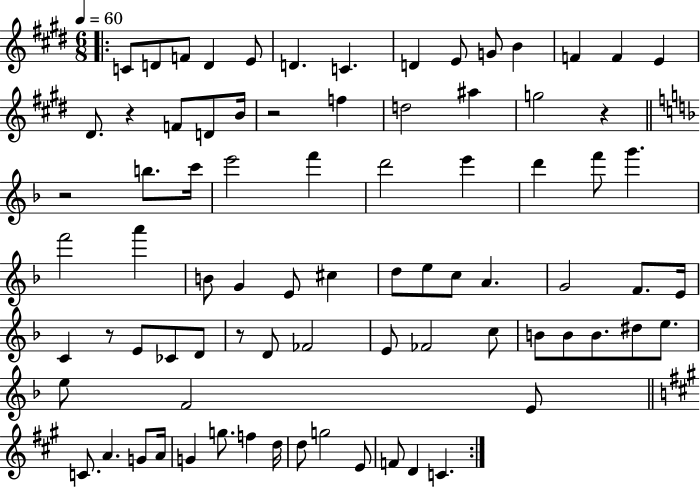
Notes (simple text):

C4/e D4/e F4/e D4/q E4/e D4/q. C4/q. D4/q E4/e G4/e B4/q F4/q F4/q E4/q D#4/e. R/q F4/e D4/e B4/s R/h F5/q D5/h A#5/q G5/h R/q R/h B5/e. C6/s E6/h F6/q D6/h E6/q D6/q F6/e G6/q. F6/h A6/q B4/e G4/q E4/e C#5/q D5/e E5/e C5/e A4/q. G4/h F4/e. E4/s C4/q R/e E4/e Cb4/e D4/e R/e D4/e Fb4/h E4/e Fb4/h C5/e B4/e B4/e B4/e. D#5/e E5/e. E5/e F4/h E4/e C4/e. A4/q. G4/e A4/s G4/q G5/e. F5/q D5/s D5/e G5/h E4/e F4/e D4/q C4/q.